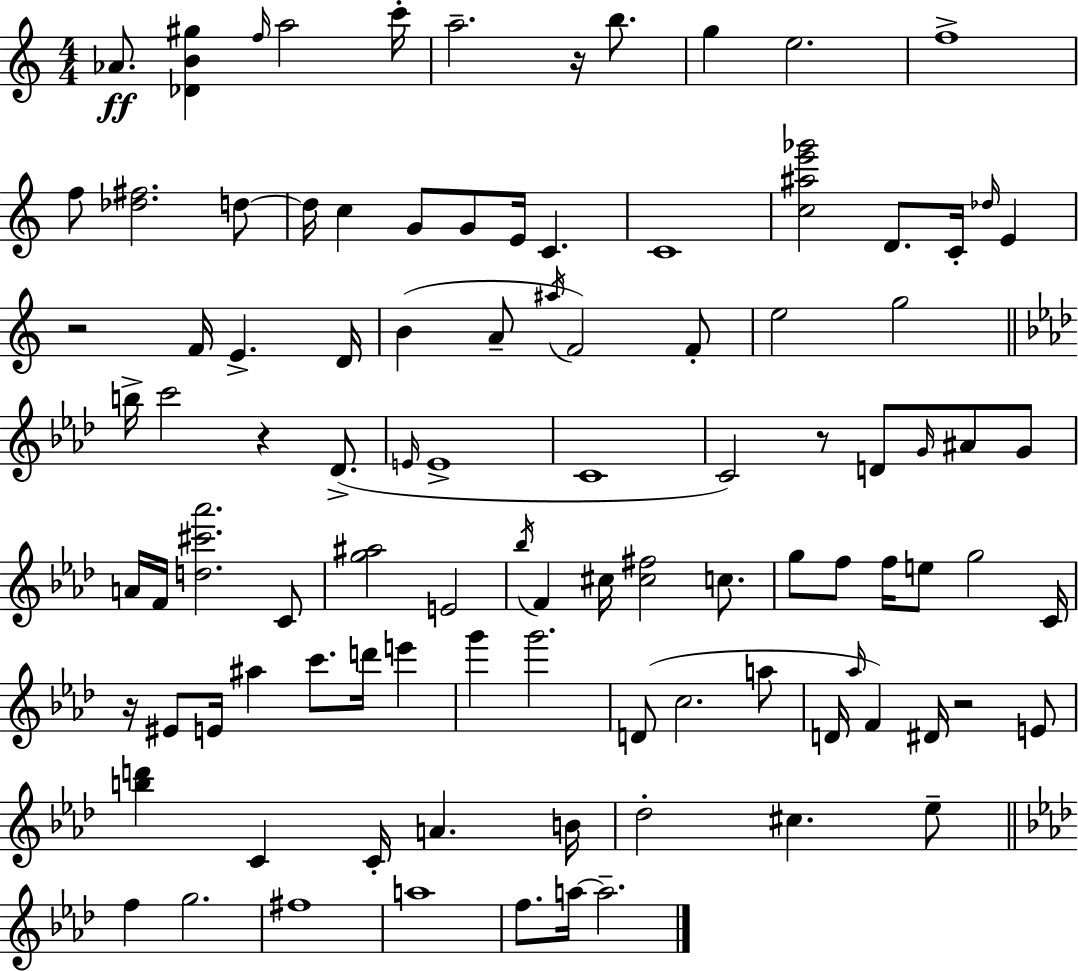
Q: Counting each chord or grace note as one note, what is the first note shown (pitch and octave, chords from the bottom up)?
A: Ab4